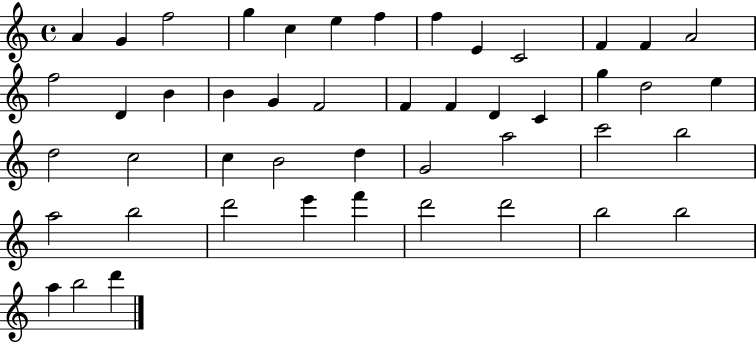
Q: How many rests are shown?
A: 0